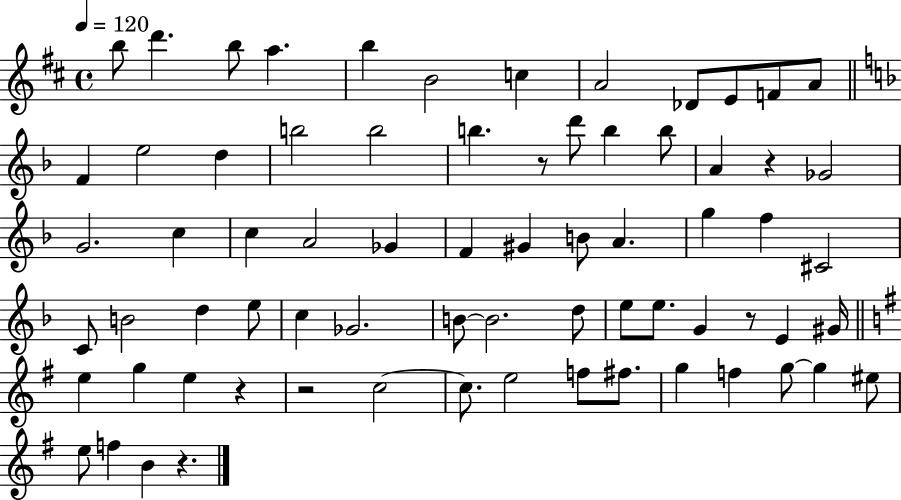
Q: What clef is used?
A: treble